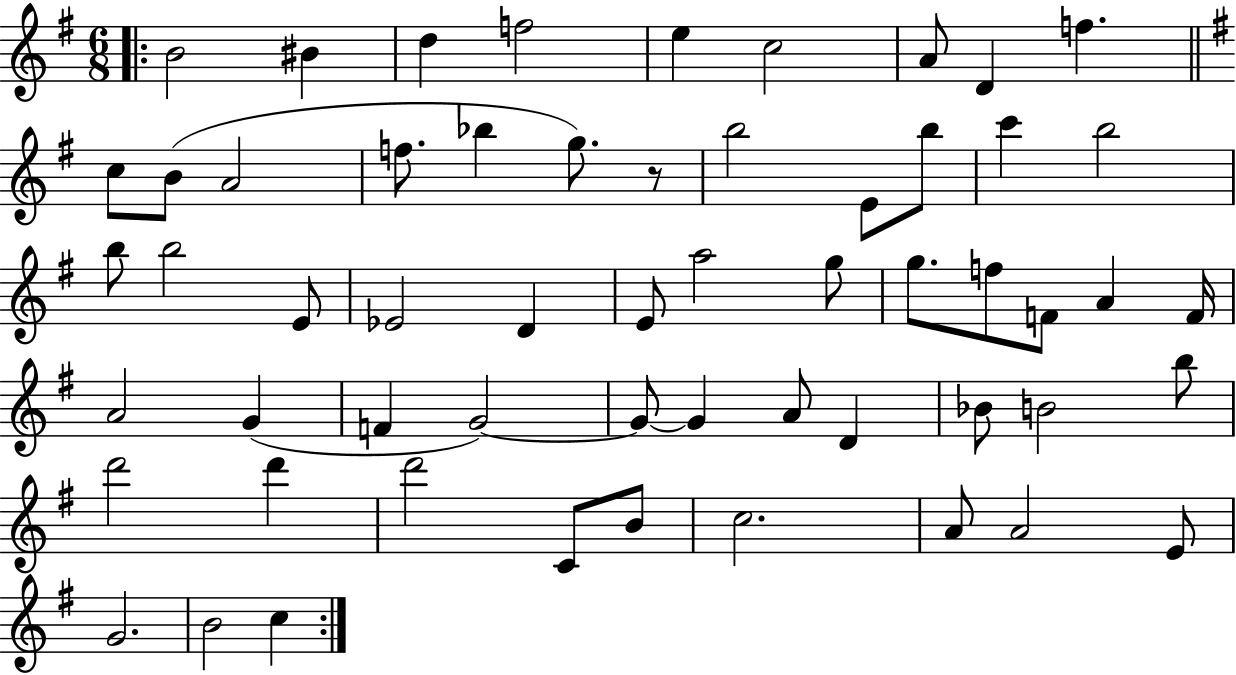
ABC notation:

X:1
T:
M:6/8
L:1/8
K:G
|: B4 ^B2 | d2 =f4 | e2 c4 | A D2 =f3 ||
K:Em
c (B A4 | =f3/2 _b2 g3/2) z | b4 E b | c'2 b4 |
b b4 E | _E4 D2 | E a4 g | g3/2 =f =F A2 =F/2 |
A4 (G2 | =F2 G4-) | G- G2 A D2 | _B =B4 =b |
d'4 d'2 | d'4 C B | c6 | A A4 E |
G6 | B4 c2 :|